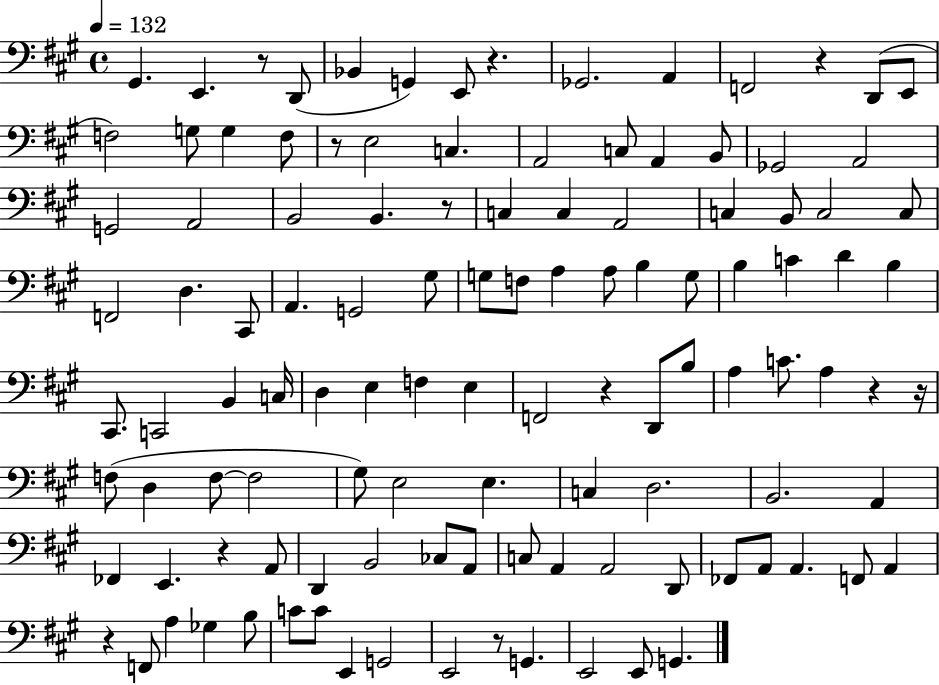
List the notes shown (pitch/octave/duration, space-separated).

G#2/q. E2/q. R/e D2/e Bb2/q G2/q E2/e R/q. Gb2/h. A2/q F2/h R/q D2/e E2/e F3/h G3/e G3/q F3/e R/e E3/h C3/q. A2/h C3/e A2/q B2/e Gb2/h A2/h G2/h A2/h B2/h B2/q. R/e C3/q C3/q A2/h C3/q B2/e C3/h C3/e F2/h D3/q. C#2/e A2/q. G2/h G#3/e G3/e F3/e A3/q A3/e B3/q G3/e B3/q C4/q D4/q B3/q C#2/e. C2/h B2/q C3/s D3/q E3/q F3/q E3/q F2/h R/q D2/e B3/e A3/q C4/e. A3/q R/q R/s F3/e D3/q F3/e F3/h G#3/e E3/h E3/q. C3/q D3/h. B2/h. A2/q Fb2/q E2/q. R/q A2/e D2/q B2/h Cb3/e A2/e C3/e A2/q A2/h D2/e Fb2/e A2/e A2/q. F2/e A2/q R/q F2/e A3/q Gb3/q B3/e C4/e C4/e E2/q G2/h E2/h R/e G2/q. E2/h E2/e G2/q.